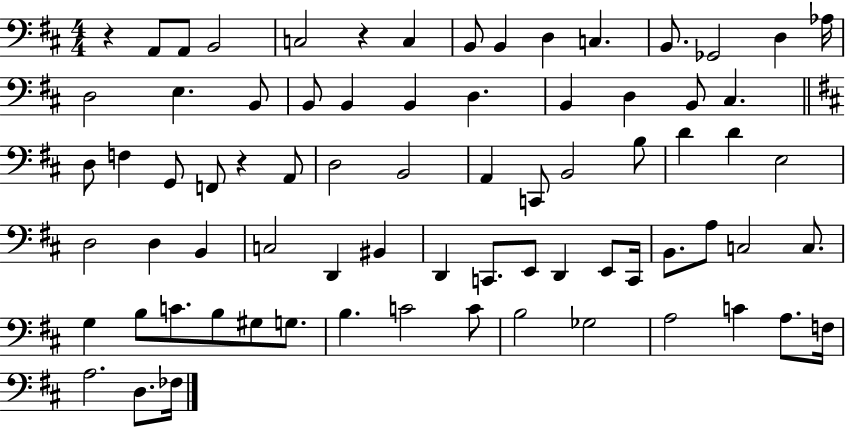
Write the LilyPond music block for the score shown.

{
  \clef bass
  \numericTimeSignature
  \time 4/4
  \key d \major
  r4 a,8 a,8 b,2 | c2 r4 c4 | b,8 b,4 d4 c4. | b,8. ges,2 d4 aes16 | \break d2 e4. b,8 | b,8 b,4 b,4 d4. | b,4 d4 b,8 cis4. | \bar "||" \break \key d \major d8 f4 g,8 f,8 r4 a,8 | d2 b,2 | a,4 c,8 b,2 b8 | d'4 d'4 e2 | \break d2 d4 b,4 | c2 d,4 bis,4 | d,4 c,8. e,8 d,4 e,8 c,16 | b,8. a8 c2 c8. | \break g4 b8 c'8. b8 gis8 g8. | b4. c'2 c'8 | b2 ges2 | a2 c'4 a8. f16 | \break a2. d8. fes16 | \bar "|."
}